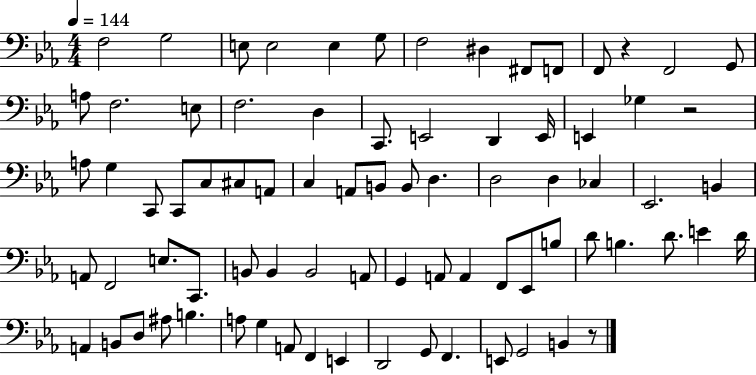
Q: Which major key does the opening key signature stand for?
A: Eb major